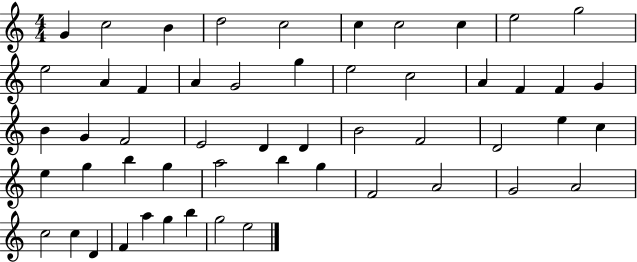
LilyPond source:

{
  \clef treble
  \numericTimeSignature
  \time 4/4
  \key c \major
  g'4 c''2 b'4 | d''2 c''2 | c''4 c''2 c''4 | e''2 g''2 | \break e''2 a'4 f'4 | a'4 g'2 g''4 | e''2 c''2 | a'4 f'4 f'4 g'4 | \break b'4 g'4 f'2 | e'2 d'4 d'4 | b'2 f'2 | d'2 e''4 c''4 | \break e''4 g''4 b''4 g''4 | a''2 b''4 g''4 | f'2 a'2 | g'2 a'2 | \break c''2 c''4 d'4 | f'4 a''4 g''4 b''4 | g''2 e''2 | \bar "|."
}